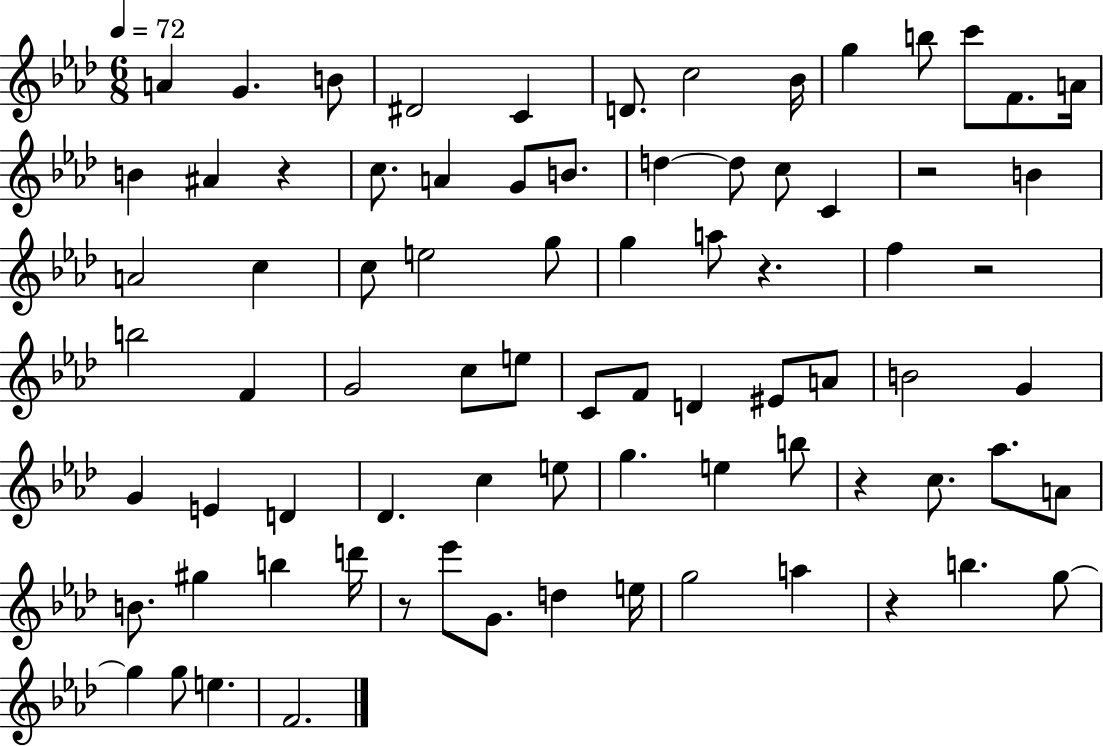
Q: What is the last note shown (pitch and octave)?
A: F4